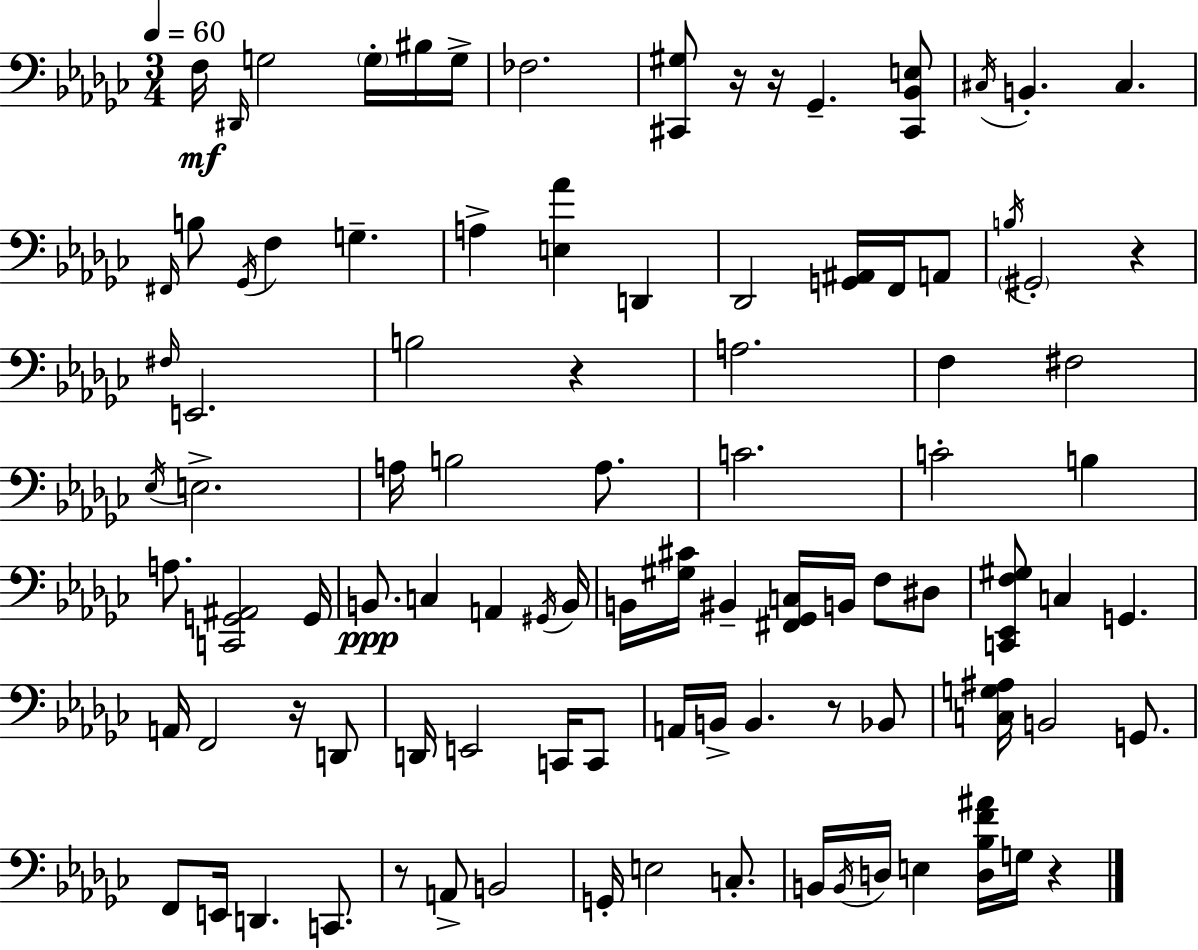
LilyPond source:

{
  \clef bass
  \numericTimeSignature
  \time 3/4
  \key ees \minor
  \tempo 4 = 60
  f16\mf \grace { dis,16 } g2 \parenthesize g16-. bis16 g16-> | fes2. | <cis, gis>8 r16 r16 ges,4.-- <cis, bes, e>8 | \acciaccatura { cis16 } b,4.-. cis4. | \break \grace { fis,16 } b8 \acciaccatura { ges,16 } f4 g4.-- | a4-> <e aes'>4 d,4 | des,2 <g, ais,>16 f,16 a,8 | \acciaccatura { b16 } \parenthesize gis,2-. r4 | \break \grace { fis16 } e,2. | b2 r4 | a2. | f4 fis2 | \break \acciaccatura { ees16 } e2.-> | a16 b2 a8. | c'2. | c'2-. b4 | \break a8. <c, g, ais,>2 g,16 | b,8.\ppp c4 a,4 \acciaccatura { gis,16 } b,16 | b,16 <gis cis'>16 bis,4-- <fis, ges, c>16 b,16 f8 dis8 | <c, ees, f gis>8 c4 g,4. | \break a,16 f,2 r16 d,8 | d,16 e,2 c,16 c,8 | a,16 b,16-> b,4. r8 bes,8 | <c g ais>16 b,2 g,8. | \break f,8 e,16 d,4. c,8. | r8 a,8-> b,2 | g,16-. e2 c8.-. | b,16 \acciaccatura { b,16 } d16 e4 <d bes f' ais'>16 g16 r4 | \break \bar "|."
}